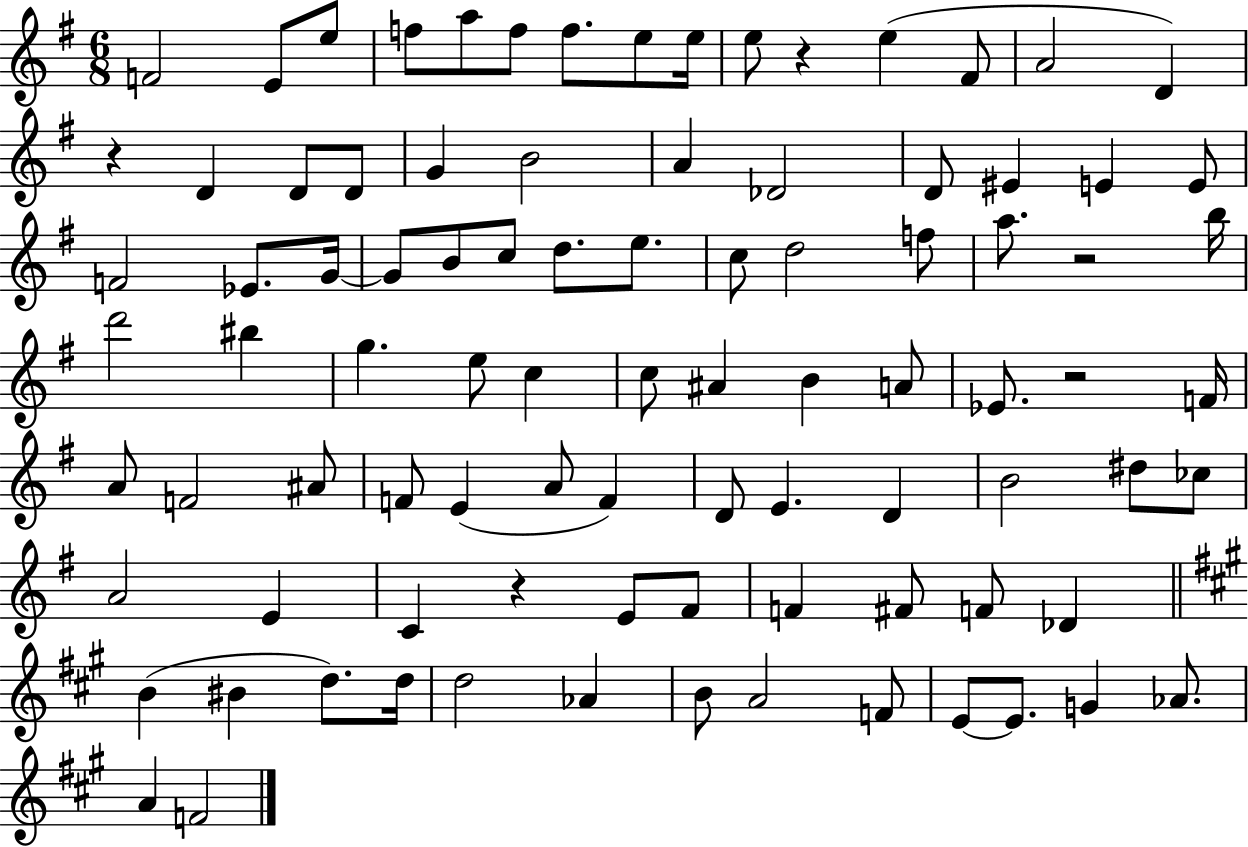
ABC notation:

X:1
T:
M:6/8
L:1/8
K:G
=F4 E e | =f a =f =f3/2 e e/2 | e z2 (e2 F | A4 D2) |
z2 D2 D D | G2 B4 | A2 _D4 | D ^E2 =E2 =E |
=F4 _E3/2 G/2- | G B c d3/2 e3/2 | c d4 =f | a3/2 z4 b/2 |
d'4 ^b2 | g3 e c2 | c ^A2 B2 =A | _E3/2 z4 =F/2 |
A =F4 ^A | =F (E2 A =F2) | D E3 D2 | B4 ^d _c |
A4 E2 | C2 z2 E F | =F2 ^F =F _D2 ||
K:A
(B2 ^B2 d3/2) d/2 | d4 _A2 | B A4 =F | E- E3/2 =G2 _A3/2 |
A2 =F4 |]